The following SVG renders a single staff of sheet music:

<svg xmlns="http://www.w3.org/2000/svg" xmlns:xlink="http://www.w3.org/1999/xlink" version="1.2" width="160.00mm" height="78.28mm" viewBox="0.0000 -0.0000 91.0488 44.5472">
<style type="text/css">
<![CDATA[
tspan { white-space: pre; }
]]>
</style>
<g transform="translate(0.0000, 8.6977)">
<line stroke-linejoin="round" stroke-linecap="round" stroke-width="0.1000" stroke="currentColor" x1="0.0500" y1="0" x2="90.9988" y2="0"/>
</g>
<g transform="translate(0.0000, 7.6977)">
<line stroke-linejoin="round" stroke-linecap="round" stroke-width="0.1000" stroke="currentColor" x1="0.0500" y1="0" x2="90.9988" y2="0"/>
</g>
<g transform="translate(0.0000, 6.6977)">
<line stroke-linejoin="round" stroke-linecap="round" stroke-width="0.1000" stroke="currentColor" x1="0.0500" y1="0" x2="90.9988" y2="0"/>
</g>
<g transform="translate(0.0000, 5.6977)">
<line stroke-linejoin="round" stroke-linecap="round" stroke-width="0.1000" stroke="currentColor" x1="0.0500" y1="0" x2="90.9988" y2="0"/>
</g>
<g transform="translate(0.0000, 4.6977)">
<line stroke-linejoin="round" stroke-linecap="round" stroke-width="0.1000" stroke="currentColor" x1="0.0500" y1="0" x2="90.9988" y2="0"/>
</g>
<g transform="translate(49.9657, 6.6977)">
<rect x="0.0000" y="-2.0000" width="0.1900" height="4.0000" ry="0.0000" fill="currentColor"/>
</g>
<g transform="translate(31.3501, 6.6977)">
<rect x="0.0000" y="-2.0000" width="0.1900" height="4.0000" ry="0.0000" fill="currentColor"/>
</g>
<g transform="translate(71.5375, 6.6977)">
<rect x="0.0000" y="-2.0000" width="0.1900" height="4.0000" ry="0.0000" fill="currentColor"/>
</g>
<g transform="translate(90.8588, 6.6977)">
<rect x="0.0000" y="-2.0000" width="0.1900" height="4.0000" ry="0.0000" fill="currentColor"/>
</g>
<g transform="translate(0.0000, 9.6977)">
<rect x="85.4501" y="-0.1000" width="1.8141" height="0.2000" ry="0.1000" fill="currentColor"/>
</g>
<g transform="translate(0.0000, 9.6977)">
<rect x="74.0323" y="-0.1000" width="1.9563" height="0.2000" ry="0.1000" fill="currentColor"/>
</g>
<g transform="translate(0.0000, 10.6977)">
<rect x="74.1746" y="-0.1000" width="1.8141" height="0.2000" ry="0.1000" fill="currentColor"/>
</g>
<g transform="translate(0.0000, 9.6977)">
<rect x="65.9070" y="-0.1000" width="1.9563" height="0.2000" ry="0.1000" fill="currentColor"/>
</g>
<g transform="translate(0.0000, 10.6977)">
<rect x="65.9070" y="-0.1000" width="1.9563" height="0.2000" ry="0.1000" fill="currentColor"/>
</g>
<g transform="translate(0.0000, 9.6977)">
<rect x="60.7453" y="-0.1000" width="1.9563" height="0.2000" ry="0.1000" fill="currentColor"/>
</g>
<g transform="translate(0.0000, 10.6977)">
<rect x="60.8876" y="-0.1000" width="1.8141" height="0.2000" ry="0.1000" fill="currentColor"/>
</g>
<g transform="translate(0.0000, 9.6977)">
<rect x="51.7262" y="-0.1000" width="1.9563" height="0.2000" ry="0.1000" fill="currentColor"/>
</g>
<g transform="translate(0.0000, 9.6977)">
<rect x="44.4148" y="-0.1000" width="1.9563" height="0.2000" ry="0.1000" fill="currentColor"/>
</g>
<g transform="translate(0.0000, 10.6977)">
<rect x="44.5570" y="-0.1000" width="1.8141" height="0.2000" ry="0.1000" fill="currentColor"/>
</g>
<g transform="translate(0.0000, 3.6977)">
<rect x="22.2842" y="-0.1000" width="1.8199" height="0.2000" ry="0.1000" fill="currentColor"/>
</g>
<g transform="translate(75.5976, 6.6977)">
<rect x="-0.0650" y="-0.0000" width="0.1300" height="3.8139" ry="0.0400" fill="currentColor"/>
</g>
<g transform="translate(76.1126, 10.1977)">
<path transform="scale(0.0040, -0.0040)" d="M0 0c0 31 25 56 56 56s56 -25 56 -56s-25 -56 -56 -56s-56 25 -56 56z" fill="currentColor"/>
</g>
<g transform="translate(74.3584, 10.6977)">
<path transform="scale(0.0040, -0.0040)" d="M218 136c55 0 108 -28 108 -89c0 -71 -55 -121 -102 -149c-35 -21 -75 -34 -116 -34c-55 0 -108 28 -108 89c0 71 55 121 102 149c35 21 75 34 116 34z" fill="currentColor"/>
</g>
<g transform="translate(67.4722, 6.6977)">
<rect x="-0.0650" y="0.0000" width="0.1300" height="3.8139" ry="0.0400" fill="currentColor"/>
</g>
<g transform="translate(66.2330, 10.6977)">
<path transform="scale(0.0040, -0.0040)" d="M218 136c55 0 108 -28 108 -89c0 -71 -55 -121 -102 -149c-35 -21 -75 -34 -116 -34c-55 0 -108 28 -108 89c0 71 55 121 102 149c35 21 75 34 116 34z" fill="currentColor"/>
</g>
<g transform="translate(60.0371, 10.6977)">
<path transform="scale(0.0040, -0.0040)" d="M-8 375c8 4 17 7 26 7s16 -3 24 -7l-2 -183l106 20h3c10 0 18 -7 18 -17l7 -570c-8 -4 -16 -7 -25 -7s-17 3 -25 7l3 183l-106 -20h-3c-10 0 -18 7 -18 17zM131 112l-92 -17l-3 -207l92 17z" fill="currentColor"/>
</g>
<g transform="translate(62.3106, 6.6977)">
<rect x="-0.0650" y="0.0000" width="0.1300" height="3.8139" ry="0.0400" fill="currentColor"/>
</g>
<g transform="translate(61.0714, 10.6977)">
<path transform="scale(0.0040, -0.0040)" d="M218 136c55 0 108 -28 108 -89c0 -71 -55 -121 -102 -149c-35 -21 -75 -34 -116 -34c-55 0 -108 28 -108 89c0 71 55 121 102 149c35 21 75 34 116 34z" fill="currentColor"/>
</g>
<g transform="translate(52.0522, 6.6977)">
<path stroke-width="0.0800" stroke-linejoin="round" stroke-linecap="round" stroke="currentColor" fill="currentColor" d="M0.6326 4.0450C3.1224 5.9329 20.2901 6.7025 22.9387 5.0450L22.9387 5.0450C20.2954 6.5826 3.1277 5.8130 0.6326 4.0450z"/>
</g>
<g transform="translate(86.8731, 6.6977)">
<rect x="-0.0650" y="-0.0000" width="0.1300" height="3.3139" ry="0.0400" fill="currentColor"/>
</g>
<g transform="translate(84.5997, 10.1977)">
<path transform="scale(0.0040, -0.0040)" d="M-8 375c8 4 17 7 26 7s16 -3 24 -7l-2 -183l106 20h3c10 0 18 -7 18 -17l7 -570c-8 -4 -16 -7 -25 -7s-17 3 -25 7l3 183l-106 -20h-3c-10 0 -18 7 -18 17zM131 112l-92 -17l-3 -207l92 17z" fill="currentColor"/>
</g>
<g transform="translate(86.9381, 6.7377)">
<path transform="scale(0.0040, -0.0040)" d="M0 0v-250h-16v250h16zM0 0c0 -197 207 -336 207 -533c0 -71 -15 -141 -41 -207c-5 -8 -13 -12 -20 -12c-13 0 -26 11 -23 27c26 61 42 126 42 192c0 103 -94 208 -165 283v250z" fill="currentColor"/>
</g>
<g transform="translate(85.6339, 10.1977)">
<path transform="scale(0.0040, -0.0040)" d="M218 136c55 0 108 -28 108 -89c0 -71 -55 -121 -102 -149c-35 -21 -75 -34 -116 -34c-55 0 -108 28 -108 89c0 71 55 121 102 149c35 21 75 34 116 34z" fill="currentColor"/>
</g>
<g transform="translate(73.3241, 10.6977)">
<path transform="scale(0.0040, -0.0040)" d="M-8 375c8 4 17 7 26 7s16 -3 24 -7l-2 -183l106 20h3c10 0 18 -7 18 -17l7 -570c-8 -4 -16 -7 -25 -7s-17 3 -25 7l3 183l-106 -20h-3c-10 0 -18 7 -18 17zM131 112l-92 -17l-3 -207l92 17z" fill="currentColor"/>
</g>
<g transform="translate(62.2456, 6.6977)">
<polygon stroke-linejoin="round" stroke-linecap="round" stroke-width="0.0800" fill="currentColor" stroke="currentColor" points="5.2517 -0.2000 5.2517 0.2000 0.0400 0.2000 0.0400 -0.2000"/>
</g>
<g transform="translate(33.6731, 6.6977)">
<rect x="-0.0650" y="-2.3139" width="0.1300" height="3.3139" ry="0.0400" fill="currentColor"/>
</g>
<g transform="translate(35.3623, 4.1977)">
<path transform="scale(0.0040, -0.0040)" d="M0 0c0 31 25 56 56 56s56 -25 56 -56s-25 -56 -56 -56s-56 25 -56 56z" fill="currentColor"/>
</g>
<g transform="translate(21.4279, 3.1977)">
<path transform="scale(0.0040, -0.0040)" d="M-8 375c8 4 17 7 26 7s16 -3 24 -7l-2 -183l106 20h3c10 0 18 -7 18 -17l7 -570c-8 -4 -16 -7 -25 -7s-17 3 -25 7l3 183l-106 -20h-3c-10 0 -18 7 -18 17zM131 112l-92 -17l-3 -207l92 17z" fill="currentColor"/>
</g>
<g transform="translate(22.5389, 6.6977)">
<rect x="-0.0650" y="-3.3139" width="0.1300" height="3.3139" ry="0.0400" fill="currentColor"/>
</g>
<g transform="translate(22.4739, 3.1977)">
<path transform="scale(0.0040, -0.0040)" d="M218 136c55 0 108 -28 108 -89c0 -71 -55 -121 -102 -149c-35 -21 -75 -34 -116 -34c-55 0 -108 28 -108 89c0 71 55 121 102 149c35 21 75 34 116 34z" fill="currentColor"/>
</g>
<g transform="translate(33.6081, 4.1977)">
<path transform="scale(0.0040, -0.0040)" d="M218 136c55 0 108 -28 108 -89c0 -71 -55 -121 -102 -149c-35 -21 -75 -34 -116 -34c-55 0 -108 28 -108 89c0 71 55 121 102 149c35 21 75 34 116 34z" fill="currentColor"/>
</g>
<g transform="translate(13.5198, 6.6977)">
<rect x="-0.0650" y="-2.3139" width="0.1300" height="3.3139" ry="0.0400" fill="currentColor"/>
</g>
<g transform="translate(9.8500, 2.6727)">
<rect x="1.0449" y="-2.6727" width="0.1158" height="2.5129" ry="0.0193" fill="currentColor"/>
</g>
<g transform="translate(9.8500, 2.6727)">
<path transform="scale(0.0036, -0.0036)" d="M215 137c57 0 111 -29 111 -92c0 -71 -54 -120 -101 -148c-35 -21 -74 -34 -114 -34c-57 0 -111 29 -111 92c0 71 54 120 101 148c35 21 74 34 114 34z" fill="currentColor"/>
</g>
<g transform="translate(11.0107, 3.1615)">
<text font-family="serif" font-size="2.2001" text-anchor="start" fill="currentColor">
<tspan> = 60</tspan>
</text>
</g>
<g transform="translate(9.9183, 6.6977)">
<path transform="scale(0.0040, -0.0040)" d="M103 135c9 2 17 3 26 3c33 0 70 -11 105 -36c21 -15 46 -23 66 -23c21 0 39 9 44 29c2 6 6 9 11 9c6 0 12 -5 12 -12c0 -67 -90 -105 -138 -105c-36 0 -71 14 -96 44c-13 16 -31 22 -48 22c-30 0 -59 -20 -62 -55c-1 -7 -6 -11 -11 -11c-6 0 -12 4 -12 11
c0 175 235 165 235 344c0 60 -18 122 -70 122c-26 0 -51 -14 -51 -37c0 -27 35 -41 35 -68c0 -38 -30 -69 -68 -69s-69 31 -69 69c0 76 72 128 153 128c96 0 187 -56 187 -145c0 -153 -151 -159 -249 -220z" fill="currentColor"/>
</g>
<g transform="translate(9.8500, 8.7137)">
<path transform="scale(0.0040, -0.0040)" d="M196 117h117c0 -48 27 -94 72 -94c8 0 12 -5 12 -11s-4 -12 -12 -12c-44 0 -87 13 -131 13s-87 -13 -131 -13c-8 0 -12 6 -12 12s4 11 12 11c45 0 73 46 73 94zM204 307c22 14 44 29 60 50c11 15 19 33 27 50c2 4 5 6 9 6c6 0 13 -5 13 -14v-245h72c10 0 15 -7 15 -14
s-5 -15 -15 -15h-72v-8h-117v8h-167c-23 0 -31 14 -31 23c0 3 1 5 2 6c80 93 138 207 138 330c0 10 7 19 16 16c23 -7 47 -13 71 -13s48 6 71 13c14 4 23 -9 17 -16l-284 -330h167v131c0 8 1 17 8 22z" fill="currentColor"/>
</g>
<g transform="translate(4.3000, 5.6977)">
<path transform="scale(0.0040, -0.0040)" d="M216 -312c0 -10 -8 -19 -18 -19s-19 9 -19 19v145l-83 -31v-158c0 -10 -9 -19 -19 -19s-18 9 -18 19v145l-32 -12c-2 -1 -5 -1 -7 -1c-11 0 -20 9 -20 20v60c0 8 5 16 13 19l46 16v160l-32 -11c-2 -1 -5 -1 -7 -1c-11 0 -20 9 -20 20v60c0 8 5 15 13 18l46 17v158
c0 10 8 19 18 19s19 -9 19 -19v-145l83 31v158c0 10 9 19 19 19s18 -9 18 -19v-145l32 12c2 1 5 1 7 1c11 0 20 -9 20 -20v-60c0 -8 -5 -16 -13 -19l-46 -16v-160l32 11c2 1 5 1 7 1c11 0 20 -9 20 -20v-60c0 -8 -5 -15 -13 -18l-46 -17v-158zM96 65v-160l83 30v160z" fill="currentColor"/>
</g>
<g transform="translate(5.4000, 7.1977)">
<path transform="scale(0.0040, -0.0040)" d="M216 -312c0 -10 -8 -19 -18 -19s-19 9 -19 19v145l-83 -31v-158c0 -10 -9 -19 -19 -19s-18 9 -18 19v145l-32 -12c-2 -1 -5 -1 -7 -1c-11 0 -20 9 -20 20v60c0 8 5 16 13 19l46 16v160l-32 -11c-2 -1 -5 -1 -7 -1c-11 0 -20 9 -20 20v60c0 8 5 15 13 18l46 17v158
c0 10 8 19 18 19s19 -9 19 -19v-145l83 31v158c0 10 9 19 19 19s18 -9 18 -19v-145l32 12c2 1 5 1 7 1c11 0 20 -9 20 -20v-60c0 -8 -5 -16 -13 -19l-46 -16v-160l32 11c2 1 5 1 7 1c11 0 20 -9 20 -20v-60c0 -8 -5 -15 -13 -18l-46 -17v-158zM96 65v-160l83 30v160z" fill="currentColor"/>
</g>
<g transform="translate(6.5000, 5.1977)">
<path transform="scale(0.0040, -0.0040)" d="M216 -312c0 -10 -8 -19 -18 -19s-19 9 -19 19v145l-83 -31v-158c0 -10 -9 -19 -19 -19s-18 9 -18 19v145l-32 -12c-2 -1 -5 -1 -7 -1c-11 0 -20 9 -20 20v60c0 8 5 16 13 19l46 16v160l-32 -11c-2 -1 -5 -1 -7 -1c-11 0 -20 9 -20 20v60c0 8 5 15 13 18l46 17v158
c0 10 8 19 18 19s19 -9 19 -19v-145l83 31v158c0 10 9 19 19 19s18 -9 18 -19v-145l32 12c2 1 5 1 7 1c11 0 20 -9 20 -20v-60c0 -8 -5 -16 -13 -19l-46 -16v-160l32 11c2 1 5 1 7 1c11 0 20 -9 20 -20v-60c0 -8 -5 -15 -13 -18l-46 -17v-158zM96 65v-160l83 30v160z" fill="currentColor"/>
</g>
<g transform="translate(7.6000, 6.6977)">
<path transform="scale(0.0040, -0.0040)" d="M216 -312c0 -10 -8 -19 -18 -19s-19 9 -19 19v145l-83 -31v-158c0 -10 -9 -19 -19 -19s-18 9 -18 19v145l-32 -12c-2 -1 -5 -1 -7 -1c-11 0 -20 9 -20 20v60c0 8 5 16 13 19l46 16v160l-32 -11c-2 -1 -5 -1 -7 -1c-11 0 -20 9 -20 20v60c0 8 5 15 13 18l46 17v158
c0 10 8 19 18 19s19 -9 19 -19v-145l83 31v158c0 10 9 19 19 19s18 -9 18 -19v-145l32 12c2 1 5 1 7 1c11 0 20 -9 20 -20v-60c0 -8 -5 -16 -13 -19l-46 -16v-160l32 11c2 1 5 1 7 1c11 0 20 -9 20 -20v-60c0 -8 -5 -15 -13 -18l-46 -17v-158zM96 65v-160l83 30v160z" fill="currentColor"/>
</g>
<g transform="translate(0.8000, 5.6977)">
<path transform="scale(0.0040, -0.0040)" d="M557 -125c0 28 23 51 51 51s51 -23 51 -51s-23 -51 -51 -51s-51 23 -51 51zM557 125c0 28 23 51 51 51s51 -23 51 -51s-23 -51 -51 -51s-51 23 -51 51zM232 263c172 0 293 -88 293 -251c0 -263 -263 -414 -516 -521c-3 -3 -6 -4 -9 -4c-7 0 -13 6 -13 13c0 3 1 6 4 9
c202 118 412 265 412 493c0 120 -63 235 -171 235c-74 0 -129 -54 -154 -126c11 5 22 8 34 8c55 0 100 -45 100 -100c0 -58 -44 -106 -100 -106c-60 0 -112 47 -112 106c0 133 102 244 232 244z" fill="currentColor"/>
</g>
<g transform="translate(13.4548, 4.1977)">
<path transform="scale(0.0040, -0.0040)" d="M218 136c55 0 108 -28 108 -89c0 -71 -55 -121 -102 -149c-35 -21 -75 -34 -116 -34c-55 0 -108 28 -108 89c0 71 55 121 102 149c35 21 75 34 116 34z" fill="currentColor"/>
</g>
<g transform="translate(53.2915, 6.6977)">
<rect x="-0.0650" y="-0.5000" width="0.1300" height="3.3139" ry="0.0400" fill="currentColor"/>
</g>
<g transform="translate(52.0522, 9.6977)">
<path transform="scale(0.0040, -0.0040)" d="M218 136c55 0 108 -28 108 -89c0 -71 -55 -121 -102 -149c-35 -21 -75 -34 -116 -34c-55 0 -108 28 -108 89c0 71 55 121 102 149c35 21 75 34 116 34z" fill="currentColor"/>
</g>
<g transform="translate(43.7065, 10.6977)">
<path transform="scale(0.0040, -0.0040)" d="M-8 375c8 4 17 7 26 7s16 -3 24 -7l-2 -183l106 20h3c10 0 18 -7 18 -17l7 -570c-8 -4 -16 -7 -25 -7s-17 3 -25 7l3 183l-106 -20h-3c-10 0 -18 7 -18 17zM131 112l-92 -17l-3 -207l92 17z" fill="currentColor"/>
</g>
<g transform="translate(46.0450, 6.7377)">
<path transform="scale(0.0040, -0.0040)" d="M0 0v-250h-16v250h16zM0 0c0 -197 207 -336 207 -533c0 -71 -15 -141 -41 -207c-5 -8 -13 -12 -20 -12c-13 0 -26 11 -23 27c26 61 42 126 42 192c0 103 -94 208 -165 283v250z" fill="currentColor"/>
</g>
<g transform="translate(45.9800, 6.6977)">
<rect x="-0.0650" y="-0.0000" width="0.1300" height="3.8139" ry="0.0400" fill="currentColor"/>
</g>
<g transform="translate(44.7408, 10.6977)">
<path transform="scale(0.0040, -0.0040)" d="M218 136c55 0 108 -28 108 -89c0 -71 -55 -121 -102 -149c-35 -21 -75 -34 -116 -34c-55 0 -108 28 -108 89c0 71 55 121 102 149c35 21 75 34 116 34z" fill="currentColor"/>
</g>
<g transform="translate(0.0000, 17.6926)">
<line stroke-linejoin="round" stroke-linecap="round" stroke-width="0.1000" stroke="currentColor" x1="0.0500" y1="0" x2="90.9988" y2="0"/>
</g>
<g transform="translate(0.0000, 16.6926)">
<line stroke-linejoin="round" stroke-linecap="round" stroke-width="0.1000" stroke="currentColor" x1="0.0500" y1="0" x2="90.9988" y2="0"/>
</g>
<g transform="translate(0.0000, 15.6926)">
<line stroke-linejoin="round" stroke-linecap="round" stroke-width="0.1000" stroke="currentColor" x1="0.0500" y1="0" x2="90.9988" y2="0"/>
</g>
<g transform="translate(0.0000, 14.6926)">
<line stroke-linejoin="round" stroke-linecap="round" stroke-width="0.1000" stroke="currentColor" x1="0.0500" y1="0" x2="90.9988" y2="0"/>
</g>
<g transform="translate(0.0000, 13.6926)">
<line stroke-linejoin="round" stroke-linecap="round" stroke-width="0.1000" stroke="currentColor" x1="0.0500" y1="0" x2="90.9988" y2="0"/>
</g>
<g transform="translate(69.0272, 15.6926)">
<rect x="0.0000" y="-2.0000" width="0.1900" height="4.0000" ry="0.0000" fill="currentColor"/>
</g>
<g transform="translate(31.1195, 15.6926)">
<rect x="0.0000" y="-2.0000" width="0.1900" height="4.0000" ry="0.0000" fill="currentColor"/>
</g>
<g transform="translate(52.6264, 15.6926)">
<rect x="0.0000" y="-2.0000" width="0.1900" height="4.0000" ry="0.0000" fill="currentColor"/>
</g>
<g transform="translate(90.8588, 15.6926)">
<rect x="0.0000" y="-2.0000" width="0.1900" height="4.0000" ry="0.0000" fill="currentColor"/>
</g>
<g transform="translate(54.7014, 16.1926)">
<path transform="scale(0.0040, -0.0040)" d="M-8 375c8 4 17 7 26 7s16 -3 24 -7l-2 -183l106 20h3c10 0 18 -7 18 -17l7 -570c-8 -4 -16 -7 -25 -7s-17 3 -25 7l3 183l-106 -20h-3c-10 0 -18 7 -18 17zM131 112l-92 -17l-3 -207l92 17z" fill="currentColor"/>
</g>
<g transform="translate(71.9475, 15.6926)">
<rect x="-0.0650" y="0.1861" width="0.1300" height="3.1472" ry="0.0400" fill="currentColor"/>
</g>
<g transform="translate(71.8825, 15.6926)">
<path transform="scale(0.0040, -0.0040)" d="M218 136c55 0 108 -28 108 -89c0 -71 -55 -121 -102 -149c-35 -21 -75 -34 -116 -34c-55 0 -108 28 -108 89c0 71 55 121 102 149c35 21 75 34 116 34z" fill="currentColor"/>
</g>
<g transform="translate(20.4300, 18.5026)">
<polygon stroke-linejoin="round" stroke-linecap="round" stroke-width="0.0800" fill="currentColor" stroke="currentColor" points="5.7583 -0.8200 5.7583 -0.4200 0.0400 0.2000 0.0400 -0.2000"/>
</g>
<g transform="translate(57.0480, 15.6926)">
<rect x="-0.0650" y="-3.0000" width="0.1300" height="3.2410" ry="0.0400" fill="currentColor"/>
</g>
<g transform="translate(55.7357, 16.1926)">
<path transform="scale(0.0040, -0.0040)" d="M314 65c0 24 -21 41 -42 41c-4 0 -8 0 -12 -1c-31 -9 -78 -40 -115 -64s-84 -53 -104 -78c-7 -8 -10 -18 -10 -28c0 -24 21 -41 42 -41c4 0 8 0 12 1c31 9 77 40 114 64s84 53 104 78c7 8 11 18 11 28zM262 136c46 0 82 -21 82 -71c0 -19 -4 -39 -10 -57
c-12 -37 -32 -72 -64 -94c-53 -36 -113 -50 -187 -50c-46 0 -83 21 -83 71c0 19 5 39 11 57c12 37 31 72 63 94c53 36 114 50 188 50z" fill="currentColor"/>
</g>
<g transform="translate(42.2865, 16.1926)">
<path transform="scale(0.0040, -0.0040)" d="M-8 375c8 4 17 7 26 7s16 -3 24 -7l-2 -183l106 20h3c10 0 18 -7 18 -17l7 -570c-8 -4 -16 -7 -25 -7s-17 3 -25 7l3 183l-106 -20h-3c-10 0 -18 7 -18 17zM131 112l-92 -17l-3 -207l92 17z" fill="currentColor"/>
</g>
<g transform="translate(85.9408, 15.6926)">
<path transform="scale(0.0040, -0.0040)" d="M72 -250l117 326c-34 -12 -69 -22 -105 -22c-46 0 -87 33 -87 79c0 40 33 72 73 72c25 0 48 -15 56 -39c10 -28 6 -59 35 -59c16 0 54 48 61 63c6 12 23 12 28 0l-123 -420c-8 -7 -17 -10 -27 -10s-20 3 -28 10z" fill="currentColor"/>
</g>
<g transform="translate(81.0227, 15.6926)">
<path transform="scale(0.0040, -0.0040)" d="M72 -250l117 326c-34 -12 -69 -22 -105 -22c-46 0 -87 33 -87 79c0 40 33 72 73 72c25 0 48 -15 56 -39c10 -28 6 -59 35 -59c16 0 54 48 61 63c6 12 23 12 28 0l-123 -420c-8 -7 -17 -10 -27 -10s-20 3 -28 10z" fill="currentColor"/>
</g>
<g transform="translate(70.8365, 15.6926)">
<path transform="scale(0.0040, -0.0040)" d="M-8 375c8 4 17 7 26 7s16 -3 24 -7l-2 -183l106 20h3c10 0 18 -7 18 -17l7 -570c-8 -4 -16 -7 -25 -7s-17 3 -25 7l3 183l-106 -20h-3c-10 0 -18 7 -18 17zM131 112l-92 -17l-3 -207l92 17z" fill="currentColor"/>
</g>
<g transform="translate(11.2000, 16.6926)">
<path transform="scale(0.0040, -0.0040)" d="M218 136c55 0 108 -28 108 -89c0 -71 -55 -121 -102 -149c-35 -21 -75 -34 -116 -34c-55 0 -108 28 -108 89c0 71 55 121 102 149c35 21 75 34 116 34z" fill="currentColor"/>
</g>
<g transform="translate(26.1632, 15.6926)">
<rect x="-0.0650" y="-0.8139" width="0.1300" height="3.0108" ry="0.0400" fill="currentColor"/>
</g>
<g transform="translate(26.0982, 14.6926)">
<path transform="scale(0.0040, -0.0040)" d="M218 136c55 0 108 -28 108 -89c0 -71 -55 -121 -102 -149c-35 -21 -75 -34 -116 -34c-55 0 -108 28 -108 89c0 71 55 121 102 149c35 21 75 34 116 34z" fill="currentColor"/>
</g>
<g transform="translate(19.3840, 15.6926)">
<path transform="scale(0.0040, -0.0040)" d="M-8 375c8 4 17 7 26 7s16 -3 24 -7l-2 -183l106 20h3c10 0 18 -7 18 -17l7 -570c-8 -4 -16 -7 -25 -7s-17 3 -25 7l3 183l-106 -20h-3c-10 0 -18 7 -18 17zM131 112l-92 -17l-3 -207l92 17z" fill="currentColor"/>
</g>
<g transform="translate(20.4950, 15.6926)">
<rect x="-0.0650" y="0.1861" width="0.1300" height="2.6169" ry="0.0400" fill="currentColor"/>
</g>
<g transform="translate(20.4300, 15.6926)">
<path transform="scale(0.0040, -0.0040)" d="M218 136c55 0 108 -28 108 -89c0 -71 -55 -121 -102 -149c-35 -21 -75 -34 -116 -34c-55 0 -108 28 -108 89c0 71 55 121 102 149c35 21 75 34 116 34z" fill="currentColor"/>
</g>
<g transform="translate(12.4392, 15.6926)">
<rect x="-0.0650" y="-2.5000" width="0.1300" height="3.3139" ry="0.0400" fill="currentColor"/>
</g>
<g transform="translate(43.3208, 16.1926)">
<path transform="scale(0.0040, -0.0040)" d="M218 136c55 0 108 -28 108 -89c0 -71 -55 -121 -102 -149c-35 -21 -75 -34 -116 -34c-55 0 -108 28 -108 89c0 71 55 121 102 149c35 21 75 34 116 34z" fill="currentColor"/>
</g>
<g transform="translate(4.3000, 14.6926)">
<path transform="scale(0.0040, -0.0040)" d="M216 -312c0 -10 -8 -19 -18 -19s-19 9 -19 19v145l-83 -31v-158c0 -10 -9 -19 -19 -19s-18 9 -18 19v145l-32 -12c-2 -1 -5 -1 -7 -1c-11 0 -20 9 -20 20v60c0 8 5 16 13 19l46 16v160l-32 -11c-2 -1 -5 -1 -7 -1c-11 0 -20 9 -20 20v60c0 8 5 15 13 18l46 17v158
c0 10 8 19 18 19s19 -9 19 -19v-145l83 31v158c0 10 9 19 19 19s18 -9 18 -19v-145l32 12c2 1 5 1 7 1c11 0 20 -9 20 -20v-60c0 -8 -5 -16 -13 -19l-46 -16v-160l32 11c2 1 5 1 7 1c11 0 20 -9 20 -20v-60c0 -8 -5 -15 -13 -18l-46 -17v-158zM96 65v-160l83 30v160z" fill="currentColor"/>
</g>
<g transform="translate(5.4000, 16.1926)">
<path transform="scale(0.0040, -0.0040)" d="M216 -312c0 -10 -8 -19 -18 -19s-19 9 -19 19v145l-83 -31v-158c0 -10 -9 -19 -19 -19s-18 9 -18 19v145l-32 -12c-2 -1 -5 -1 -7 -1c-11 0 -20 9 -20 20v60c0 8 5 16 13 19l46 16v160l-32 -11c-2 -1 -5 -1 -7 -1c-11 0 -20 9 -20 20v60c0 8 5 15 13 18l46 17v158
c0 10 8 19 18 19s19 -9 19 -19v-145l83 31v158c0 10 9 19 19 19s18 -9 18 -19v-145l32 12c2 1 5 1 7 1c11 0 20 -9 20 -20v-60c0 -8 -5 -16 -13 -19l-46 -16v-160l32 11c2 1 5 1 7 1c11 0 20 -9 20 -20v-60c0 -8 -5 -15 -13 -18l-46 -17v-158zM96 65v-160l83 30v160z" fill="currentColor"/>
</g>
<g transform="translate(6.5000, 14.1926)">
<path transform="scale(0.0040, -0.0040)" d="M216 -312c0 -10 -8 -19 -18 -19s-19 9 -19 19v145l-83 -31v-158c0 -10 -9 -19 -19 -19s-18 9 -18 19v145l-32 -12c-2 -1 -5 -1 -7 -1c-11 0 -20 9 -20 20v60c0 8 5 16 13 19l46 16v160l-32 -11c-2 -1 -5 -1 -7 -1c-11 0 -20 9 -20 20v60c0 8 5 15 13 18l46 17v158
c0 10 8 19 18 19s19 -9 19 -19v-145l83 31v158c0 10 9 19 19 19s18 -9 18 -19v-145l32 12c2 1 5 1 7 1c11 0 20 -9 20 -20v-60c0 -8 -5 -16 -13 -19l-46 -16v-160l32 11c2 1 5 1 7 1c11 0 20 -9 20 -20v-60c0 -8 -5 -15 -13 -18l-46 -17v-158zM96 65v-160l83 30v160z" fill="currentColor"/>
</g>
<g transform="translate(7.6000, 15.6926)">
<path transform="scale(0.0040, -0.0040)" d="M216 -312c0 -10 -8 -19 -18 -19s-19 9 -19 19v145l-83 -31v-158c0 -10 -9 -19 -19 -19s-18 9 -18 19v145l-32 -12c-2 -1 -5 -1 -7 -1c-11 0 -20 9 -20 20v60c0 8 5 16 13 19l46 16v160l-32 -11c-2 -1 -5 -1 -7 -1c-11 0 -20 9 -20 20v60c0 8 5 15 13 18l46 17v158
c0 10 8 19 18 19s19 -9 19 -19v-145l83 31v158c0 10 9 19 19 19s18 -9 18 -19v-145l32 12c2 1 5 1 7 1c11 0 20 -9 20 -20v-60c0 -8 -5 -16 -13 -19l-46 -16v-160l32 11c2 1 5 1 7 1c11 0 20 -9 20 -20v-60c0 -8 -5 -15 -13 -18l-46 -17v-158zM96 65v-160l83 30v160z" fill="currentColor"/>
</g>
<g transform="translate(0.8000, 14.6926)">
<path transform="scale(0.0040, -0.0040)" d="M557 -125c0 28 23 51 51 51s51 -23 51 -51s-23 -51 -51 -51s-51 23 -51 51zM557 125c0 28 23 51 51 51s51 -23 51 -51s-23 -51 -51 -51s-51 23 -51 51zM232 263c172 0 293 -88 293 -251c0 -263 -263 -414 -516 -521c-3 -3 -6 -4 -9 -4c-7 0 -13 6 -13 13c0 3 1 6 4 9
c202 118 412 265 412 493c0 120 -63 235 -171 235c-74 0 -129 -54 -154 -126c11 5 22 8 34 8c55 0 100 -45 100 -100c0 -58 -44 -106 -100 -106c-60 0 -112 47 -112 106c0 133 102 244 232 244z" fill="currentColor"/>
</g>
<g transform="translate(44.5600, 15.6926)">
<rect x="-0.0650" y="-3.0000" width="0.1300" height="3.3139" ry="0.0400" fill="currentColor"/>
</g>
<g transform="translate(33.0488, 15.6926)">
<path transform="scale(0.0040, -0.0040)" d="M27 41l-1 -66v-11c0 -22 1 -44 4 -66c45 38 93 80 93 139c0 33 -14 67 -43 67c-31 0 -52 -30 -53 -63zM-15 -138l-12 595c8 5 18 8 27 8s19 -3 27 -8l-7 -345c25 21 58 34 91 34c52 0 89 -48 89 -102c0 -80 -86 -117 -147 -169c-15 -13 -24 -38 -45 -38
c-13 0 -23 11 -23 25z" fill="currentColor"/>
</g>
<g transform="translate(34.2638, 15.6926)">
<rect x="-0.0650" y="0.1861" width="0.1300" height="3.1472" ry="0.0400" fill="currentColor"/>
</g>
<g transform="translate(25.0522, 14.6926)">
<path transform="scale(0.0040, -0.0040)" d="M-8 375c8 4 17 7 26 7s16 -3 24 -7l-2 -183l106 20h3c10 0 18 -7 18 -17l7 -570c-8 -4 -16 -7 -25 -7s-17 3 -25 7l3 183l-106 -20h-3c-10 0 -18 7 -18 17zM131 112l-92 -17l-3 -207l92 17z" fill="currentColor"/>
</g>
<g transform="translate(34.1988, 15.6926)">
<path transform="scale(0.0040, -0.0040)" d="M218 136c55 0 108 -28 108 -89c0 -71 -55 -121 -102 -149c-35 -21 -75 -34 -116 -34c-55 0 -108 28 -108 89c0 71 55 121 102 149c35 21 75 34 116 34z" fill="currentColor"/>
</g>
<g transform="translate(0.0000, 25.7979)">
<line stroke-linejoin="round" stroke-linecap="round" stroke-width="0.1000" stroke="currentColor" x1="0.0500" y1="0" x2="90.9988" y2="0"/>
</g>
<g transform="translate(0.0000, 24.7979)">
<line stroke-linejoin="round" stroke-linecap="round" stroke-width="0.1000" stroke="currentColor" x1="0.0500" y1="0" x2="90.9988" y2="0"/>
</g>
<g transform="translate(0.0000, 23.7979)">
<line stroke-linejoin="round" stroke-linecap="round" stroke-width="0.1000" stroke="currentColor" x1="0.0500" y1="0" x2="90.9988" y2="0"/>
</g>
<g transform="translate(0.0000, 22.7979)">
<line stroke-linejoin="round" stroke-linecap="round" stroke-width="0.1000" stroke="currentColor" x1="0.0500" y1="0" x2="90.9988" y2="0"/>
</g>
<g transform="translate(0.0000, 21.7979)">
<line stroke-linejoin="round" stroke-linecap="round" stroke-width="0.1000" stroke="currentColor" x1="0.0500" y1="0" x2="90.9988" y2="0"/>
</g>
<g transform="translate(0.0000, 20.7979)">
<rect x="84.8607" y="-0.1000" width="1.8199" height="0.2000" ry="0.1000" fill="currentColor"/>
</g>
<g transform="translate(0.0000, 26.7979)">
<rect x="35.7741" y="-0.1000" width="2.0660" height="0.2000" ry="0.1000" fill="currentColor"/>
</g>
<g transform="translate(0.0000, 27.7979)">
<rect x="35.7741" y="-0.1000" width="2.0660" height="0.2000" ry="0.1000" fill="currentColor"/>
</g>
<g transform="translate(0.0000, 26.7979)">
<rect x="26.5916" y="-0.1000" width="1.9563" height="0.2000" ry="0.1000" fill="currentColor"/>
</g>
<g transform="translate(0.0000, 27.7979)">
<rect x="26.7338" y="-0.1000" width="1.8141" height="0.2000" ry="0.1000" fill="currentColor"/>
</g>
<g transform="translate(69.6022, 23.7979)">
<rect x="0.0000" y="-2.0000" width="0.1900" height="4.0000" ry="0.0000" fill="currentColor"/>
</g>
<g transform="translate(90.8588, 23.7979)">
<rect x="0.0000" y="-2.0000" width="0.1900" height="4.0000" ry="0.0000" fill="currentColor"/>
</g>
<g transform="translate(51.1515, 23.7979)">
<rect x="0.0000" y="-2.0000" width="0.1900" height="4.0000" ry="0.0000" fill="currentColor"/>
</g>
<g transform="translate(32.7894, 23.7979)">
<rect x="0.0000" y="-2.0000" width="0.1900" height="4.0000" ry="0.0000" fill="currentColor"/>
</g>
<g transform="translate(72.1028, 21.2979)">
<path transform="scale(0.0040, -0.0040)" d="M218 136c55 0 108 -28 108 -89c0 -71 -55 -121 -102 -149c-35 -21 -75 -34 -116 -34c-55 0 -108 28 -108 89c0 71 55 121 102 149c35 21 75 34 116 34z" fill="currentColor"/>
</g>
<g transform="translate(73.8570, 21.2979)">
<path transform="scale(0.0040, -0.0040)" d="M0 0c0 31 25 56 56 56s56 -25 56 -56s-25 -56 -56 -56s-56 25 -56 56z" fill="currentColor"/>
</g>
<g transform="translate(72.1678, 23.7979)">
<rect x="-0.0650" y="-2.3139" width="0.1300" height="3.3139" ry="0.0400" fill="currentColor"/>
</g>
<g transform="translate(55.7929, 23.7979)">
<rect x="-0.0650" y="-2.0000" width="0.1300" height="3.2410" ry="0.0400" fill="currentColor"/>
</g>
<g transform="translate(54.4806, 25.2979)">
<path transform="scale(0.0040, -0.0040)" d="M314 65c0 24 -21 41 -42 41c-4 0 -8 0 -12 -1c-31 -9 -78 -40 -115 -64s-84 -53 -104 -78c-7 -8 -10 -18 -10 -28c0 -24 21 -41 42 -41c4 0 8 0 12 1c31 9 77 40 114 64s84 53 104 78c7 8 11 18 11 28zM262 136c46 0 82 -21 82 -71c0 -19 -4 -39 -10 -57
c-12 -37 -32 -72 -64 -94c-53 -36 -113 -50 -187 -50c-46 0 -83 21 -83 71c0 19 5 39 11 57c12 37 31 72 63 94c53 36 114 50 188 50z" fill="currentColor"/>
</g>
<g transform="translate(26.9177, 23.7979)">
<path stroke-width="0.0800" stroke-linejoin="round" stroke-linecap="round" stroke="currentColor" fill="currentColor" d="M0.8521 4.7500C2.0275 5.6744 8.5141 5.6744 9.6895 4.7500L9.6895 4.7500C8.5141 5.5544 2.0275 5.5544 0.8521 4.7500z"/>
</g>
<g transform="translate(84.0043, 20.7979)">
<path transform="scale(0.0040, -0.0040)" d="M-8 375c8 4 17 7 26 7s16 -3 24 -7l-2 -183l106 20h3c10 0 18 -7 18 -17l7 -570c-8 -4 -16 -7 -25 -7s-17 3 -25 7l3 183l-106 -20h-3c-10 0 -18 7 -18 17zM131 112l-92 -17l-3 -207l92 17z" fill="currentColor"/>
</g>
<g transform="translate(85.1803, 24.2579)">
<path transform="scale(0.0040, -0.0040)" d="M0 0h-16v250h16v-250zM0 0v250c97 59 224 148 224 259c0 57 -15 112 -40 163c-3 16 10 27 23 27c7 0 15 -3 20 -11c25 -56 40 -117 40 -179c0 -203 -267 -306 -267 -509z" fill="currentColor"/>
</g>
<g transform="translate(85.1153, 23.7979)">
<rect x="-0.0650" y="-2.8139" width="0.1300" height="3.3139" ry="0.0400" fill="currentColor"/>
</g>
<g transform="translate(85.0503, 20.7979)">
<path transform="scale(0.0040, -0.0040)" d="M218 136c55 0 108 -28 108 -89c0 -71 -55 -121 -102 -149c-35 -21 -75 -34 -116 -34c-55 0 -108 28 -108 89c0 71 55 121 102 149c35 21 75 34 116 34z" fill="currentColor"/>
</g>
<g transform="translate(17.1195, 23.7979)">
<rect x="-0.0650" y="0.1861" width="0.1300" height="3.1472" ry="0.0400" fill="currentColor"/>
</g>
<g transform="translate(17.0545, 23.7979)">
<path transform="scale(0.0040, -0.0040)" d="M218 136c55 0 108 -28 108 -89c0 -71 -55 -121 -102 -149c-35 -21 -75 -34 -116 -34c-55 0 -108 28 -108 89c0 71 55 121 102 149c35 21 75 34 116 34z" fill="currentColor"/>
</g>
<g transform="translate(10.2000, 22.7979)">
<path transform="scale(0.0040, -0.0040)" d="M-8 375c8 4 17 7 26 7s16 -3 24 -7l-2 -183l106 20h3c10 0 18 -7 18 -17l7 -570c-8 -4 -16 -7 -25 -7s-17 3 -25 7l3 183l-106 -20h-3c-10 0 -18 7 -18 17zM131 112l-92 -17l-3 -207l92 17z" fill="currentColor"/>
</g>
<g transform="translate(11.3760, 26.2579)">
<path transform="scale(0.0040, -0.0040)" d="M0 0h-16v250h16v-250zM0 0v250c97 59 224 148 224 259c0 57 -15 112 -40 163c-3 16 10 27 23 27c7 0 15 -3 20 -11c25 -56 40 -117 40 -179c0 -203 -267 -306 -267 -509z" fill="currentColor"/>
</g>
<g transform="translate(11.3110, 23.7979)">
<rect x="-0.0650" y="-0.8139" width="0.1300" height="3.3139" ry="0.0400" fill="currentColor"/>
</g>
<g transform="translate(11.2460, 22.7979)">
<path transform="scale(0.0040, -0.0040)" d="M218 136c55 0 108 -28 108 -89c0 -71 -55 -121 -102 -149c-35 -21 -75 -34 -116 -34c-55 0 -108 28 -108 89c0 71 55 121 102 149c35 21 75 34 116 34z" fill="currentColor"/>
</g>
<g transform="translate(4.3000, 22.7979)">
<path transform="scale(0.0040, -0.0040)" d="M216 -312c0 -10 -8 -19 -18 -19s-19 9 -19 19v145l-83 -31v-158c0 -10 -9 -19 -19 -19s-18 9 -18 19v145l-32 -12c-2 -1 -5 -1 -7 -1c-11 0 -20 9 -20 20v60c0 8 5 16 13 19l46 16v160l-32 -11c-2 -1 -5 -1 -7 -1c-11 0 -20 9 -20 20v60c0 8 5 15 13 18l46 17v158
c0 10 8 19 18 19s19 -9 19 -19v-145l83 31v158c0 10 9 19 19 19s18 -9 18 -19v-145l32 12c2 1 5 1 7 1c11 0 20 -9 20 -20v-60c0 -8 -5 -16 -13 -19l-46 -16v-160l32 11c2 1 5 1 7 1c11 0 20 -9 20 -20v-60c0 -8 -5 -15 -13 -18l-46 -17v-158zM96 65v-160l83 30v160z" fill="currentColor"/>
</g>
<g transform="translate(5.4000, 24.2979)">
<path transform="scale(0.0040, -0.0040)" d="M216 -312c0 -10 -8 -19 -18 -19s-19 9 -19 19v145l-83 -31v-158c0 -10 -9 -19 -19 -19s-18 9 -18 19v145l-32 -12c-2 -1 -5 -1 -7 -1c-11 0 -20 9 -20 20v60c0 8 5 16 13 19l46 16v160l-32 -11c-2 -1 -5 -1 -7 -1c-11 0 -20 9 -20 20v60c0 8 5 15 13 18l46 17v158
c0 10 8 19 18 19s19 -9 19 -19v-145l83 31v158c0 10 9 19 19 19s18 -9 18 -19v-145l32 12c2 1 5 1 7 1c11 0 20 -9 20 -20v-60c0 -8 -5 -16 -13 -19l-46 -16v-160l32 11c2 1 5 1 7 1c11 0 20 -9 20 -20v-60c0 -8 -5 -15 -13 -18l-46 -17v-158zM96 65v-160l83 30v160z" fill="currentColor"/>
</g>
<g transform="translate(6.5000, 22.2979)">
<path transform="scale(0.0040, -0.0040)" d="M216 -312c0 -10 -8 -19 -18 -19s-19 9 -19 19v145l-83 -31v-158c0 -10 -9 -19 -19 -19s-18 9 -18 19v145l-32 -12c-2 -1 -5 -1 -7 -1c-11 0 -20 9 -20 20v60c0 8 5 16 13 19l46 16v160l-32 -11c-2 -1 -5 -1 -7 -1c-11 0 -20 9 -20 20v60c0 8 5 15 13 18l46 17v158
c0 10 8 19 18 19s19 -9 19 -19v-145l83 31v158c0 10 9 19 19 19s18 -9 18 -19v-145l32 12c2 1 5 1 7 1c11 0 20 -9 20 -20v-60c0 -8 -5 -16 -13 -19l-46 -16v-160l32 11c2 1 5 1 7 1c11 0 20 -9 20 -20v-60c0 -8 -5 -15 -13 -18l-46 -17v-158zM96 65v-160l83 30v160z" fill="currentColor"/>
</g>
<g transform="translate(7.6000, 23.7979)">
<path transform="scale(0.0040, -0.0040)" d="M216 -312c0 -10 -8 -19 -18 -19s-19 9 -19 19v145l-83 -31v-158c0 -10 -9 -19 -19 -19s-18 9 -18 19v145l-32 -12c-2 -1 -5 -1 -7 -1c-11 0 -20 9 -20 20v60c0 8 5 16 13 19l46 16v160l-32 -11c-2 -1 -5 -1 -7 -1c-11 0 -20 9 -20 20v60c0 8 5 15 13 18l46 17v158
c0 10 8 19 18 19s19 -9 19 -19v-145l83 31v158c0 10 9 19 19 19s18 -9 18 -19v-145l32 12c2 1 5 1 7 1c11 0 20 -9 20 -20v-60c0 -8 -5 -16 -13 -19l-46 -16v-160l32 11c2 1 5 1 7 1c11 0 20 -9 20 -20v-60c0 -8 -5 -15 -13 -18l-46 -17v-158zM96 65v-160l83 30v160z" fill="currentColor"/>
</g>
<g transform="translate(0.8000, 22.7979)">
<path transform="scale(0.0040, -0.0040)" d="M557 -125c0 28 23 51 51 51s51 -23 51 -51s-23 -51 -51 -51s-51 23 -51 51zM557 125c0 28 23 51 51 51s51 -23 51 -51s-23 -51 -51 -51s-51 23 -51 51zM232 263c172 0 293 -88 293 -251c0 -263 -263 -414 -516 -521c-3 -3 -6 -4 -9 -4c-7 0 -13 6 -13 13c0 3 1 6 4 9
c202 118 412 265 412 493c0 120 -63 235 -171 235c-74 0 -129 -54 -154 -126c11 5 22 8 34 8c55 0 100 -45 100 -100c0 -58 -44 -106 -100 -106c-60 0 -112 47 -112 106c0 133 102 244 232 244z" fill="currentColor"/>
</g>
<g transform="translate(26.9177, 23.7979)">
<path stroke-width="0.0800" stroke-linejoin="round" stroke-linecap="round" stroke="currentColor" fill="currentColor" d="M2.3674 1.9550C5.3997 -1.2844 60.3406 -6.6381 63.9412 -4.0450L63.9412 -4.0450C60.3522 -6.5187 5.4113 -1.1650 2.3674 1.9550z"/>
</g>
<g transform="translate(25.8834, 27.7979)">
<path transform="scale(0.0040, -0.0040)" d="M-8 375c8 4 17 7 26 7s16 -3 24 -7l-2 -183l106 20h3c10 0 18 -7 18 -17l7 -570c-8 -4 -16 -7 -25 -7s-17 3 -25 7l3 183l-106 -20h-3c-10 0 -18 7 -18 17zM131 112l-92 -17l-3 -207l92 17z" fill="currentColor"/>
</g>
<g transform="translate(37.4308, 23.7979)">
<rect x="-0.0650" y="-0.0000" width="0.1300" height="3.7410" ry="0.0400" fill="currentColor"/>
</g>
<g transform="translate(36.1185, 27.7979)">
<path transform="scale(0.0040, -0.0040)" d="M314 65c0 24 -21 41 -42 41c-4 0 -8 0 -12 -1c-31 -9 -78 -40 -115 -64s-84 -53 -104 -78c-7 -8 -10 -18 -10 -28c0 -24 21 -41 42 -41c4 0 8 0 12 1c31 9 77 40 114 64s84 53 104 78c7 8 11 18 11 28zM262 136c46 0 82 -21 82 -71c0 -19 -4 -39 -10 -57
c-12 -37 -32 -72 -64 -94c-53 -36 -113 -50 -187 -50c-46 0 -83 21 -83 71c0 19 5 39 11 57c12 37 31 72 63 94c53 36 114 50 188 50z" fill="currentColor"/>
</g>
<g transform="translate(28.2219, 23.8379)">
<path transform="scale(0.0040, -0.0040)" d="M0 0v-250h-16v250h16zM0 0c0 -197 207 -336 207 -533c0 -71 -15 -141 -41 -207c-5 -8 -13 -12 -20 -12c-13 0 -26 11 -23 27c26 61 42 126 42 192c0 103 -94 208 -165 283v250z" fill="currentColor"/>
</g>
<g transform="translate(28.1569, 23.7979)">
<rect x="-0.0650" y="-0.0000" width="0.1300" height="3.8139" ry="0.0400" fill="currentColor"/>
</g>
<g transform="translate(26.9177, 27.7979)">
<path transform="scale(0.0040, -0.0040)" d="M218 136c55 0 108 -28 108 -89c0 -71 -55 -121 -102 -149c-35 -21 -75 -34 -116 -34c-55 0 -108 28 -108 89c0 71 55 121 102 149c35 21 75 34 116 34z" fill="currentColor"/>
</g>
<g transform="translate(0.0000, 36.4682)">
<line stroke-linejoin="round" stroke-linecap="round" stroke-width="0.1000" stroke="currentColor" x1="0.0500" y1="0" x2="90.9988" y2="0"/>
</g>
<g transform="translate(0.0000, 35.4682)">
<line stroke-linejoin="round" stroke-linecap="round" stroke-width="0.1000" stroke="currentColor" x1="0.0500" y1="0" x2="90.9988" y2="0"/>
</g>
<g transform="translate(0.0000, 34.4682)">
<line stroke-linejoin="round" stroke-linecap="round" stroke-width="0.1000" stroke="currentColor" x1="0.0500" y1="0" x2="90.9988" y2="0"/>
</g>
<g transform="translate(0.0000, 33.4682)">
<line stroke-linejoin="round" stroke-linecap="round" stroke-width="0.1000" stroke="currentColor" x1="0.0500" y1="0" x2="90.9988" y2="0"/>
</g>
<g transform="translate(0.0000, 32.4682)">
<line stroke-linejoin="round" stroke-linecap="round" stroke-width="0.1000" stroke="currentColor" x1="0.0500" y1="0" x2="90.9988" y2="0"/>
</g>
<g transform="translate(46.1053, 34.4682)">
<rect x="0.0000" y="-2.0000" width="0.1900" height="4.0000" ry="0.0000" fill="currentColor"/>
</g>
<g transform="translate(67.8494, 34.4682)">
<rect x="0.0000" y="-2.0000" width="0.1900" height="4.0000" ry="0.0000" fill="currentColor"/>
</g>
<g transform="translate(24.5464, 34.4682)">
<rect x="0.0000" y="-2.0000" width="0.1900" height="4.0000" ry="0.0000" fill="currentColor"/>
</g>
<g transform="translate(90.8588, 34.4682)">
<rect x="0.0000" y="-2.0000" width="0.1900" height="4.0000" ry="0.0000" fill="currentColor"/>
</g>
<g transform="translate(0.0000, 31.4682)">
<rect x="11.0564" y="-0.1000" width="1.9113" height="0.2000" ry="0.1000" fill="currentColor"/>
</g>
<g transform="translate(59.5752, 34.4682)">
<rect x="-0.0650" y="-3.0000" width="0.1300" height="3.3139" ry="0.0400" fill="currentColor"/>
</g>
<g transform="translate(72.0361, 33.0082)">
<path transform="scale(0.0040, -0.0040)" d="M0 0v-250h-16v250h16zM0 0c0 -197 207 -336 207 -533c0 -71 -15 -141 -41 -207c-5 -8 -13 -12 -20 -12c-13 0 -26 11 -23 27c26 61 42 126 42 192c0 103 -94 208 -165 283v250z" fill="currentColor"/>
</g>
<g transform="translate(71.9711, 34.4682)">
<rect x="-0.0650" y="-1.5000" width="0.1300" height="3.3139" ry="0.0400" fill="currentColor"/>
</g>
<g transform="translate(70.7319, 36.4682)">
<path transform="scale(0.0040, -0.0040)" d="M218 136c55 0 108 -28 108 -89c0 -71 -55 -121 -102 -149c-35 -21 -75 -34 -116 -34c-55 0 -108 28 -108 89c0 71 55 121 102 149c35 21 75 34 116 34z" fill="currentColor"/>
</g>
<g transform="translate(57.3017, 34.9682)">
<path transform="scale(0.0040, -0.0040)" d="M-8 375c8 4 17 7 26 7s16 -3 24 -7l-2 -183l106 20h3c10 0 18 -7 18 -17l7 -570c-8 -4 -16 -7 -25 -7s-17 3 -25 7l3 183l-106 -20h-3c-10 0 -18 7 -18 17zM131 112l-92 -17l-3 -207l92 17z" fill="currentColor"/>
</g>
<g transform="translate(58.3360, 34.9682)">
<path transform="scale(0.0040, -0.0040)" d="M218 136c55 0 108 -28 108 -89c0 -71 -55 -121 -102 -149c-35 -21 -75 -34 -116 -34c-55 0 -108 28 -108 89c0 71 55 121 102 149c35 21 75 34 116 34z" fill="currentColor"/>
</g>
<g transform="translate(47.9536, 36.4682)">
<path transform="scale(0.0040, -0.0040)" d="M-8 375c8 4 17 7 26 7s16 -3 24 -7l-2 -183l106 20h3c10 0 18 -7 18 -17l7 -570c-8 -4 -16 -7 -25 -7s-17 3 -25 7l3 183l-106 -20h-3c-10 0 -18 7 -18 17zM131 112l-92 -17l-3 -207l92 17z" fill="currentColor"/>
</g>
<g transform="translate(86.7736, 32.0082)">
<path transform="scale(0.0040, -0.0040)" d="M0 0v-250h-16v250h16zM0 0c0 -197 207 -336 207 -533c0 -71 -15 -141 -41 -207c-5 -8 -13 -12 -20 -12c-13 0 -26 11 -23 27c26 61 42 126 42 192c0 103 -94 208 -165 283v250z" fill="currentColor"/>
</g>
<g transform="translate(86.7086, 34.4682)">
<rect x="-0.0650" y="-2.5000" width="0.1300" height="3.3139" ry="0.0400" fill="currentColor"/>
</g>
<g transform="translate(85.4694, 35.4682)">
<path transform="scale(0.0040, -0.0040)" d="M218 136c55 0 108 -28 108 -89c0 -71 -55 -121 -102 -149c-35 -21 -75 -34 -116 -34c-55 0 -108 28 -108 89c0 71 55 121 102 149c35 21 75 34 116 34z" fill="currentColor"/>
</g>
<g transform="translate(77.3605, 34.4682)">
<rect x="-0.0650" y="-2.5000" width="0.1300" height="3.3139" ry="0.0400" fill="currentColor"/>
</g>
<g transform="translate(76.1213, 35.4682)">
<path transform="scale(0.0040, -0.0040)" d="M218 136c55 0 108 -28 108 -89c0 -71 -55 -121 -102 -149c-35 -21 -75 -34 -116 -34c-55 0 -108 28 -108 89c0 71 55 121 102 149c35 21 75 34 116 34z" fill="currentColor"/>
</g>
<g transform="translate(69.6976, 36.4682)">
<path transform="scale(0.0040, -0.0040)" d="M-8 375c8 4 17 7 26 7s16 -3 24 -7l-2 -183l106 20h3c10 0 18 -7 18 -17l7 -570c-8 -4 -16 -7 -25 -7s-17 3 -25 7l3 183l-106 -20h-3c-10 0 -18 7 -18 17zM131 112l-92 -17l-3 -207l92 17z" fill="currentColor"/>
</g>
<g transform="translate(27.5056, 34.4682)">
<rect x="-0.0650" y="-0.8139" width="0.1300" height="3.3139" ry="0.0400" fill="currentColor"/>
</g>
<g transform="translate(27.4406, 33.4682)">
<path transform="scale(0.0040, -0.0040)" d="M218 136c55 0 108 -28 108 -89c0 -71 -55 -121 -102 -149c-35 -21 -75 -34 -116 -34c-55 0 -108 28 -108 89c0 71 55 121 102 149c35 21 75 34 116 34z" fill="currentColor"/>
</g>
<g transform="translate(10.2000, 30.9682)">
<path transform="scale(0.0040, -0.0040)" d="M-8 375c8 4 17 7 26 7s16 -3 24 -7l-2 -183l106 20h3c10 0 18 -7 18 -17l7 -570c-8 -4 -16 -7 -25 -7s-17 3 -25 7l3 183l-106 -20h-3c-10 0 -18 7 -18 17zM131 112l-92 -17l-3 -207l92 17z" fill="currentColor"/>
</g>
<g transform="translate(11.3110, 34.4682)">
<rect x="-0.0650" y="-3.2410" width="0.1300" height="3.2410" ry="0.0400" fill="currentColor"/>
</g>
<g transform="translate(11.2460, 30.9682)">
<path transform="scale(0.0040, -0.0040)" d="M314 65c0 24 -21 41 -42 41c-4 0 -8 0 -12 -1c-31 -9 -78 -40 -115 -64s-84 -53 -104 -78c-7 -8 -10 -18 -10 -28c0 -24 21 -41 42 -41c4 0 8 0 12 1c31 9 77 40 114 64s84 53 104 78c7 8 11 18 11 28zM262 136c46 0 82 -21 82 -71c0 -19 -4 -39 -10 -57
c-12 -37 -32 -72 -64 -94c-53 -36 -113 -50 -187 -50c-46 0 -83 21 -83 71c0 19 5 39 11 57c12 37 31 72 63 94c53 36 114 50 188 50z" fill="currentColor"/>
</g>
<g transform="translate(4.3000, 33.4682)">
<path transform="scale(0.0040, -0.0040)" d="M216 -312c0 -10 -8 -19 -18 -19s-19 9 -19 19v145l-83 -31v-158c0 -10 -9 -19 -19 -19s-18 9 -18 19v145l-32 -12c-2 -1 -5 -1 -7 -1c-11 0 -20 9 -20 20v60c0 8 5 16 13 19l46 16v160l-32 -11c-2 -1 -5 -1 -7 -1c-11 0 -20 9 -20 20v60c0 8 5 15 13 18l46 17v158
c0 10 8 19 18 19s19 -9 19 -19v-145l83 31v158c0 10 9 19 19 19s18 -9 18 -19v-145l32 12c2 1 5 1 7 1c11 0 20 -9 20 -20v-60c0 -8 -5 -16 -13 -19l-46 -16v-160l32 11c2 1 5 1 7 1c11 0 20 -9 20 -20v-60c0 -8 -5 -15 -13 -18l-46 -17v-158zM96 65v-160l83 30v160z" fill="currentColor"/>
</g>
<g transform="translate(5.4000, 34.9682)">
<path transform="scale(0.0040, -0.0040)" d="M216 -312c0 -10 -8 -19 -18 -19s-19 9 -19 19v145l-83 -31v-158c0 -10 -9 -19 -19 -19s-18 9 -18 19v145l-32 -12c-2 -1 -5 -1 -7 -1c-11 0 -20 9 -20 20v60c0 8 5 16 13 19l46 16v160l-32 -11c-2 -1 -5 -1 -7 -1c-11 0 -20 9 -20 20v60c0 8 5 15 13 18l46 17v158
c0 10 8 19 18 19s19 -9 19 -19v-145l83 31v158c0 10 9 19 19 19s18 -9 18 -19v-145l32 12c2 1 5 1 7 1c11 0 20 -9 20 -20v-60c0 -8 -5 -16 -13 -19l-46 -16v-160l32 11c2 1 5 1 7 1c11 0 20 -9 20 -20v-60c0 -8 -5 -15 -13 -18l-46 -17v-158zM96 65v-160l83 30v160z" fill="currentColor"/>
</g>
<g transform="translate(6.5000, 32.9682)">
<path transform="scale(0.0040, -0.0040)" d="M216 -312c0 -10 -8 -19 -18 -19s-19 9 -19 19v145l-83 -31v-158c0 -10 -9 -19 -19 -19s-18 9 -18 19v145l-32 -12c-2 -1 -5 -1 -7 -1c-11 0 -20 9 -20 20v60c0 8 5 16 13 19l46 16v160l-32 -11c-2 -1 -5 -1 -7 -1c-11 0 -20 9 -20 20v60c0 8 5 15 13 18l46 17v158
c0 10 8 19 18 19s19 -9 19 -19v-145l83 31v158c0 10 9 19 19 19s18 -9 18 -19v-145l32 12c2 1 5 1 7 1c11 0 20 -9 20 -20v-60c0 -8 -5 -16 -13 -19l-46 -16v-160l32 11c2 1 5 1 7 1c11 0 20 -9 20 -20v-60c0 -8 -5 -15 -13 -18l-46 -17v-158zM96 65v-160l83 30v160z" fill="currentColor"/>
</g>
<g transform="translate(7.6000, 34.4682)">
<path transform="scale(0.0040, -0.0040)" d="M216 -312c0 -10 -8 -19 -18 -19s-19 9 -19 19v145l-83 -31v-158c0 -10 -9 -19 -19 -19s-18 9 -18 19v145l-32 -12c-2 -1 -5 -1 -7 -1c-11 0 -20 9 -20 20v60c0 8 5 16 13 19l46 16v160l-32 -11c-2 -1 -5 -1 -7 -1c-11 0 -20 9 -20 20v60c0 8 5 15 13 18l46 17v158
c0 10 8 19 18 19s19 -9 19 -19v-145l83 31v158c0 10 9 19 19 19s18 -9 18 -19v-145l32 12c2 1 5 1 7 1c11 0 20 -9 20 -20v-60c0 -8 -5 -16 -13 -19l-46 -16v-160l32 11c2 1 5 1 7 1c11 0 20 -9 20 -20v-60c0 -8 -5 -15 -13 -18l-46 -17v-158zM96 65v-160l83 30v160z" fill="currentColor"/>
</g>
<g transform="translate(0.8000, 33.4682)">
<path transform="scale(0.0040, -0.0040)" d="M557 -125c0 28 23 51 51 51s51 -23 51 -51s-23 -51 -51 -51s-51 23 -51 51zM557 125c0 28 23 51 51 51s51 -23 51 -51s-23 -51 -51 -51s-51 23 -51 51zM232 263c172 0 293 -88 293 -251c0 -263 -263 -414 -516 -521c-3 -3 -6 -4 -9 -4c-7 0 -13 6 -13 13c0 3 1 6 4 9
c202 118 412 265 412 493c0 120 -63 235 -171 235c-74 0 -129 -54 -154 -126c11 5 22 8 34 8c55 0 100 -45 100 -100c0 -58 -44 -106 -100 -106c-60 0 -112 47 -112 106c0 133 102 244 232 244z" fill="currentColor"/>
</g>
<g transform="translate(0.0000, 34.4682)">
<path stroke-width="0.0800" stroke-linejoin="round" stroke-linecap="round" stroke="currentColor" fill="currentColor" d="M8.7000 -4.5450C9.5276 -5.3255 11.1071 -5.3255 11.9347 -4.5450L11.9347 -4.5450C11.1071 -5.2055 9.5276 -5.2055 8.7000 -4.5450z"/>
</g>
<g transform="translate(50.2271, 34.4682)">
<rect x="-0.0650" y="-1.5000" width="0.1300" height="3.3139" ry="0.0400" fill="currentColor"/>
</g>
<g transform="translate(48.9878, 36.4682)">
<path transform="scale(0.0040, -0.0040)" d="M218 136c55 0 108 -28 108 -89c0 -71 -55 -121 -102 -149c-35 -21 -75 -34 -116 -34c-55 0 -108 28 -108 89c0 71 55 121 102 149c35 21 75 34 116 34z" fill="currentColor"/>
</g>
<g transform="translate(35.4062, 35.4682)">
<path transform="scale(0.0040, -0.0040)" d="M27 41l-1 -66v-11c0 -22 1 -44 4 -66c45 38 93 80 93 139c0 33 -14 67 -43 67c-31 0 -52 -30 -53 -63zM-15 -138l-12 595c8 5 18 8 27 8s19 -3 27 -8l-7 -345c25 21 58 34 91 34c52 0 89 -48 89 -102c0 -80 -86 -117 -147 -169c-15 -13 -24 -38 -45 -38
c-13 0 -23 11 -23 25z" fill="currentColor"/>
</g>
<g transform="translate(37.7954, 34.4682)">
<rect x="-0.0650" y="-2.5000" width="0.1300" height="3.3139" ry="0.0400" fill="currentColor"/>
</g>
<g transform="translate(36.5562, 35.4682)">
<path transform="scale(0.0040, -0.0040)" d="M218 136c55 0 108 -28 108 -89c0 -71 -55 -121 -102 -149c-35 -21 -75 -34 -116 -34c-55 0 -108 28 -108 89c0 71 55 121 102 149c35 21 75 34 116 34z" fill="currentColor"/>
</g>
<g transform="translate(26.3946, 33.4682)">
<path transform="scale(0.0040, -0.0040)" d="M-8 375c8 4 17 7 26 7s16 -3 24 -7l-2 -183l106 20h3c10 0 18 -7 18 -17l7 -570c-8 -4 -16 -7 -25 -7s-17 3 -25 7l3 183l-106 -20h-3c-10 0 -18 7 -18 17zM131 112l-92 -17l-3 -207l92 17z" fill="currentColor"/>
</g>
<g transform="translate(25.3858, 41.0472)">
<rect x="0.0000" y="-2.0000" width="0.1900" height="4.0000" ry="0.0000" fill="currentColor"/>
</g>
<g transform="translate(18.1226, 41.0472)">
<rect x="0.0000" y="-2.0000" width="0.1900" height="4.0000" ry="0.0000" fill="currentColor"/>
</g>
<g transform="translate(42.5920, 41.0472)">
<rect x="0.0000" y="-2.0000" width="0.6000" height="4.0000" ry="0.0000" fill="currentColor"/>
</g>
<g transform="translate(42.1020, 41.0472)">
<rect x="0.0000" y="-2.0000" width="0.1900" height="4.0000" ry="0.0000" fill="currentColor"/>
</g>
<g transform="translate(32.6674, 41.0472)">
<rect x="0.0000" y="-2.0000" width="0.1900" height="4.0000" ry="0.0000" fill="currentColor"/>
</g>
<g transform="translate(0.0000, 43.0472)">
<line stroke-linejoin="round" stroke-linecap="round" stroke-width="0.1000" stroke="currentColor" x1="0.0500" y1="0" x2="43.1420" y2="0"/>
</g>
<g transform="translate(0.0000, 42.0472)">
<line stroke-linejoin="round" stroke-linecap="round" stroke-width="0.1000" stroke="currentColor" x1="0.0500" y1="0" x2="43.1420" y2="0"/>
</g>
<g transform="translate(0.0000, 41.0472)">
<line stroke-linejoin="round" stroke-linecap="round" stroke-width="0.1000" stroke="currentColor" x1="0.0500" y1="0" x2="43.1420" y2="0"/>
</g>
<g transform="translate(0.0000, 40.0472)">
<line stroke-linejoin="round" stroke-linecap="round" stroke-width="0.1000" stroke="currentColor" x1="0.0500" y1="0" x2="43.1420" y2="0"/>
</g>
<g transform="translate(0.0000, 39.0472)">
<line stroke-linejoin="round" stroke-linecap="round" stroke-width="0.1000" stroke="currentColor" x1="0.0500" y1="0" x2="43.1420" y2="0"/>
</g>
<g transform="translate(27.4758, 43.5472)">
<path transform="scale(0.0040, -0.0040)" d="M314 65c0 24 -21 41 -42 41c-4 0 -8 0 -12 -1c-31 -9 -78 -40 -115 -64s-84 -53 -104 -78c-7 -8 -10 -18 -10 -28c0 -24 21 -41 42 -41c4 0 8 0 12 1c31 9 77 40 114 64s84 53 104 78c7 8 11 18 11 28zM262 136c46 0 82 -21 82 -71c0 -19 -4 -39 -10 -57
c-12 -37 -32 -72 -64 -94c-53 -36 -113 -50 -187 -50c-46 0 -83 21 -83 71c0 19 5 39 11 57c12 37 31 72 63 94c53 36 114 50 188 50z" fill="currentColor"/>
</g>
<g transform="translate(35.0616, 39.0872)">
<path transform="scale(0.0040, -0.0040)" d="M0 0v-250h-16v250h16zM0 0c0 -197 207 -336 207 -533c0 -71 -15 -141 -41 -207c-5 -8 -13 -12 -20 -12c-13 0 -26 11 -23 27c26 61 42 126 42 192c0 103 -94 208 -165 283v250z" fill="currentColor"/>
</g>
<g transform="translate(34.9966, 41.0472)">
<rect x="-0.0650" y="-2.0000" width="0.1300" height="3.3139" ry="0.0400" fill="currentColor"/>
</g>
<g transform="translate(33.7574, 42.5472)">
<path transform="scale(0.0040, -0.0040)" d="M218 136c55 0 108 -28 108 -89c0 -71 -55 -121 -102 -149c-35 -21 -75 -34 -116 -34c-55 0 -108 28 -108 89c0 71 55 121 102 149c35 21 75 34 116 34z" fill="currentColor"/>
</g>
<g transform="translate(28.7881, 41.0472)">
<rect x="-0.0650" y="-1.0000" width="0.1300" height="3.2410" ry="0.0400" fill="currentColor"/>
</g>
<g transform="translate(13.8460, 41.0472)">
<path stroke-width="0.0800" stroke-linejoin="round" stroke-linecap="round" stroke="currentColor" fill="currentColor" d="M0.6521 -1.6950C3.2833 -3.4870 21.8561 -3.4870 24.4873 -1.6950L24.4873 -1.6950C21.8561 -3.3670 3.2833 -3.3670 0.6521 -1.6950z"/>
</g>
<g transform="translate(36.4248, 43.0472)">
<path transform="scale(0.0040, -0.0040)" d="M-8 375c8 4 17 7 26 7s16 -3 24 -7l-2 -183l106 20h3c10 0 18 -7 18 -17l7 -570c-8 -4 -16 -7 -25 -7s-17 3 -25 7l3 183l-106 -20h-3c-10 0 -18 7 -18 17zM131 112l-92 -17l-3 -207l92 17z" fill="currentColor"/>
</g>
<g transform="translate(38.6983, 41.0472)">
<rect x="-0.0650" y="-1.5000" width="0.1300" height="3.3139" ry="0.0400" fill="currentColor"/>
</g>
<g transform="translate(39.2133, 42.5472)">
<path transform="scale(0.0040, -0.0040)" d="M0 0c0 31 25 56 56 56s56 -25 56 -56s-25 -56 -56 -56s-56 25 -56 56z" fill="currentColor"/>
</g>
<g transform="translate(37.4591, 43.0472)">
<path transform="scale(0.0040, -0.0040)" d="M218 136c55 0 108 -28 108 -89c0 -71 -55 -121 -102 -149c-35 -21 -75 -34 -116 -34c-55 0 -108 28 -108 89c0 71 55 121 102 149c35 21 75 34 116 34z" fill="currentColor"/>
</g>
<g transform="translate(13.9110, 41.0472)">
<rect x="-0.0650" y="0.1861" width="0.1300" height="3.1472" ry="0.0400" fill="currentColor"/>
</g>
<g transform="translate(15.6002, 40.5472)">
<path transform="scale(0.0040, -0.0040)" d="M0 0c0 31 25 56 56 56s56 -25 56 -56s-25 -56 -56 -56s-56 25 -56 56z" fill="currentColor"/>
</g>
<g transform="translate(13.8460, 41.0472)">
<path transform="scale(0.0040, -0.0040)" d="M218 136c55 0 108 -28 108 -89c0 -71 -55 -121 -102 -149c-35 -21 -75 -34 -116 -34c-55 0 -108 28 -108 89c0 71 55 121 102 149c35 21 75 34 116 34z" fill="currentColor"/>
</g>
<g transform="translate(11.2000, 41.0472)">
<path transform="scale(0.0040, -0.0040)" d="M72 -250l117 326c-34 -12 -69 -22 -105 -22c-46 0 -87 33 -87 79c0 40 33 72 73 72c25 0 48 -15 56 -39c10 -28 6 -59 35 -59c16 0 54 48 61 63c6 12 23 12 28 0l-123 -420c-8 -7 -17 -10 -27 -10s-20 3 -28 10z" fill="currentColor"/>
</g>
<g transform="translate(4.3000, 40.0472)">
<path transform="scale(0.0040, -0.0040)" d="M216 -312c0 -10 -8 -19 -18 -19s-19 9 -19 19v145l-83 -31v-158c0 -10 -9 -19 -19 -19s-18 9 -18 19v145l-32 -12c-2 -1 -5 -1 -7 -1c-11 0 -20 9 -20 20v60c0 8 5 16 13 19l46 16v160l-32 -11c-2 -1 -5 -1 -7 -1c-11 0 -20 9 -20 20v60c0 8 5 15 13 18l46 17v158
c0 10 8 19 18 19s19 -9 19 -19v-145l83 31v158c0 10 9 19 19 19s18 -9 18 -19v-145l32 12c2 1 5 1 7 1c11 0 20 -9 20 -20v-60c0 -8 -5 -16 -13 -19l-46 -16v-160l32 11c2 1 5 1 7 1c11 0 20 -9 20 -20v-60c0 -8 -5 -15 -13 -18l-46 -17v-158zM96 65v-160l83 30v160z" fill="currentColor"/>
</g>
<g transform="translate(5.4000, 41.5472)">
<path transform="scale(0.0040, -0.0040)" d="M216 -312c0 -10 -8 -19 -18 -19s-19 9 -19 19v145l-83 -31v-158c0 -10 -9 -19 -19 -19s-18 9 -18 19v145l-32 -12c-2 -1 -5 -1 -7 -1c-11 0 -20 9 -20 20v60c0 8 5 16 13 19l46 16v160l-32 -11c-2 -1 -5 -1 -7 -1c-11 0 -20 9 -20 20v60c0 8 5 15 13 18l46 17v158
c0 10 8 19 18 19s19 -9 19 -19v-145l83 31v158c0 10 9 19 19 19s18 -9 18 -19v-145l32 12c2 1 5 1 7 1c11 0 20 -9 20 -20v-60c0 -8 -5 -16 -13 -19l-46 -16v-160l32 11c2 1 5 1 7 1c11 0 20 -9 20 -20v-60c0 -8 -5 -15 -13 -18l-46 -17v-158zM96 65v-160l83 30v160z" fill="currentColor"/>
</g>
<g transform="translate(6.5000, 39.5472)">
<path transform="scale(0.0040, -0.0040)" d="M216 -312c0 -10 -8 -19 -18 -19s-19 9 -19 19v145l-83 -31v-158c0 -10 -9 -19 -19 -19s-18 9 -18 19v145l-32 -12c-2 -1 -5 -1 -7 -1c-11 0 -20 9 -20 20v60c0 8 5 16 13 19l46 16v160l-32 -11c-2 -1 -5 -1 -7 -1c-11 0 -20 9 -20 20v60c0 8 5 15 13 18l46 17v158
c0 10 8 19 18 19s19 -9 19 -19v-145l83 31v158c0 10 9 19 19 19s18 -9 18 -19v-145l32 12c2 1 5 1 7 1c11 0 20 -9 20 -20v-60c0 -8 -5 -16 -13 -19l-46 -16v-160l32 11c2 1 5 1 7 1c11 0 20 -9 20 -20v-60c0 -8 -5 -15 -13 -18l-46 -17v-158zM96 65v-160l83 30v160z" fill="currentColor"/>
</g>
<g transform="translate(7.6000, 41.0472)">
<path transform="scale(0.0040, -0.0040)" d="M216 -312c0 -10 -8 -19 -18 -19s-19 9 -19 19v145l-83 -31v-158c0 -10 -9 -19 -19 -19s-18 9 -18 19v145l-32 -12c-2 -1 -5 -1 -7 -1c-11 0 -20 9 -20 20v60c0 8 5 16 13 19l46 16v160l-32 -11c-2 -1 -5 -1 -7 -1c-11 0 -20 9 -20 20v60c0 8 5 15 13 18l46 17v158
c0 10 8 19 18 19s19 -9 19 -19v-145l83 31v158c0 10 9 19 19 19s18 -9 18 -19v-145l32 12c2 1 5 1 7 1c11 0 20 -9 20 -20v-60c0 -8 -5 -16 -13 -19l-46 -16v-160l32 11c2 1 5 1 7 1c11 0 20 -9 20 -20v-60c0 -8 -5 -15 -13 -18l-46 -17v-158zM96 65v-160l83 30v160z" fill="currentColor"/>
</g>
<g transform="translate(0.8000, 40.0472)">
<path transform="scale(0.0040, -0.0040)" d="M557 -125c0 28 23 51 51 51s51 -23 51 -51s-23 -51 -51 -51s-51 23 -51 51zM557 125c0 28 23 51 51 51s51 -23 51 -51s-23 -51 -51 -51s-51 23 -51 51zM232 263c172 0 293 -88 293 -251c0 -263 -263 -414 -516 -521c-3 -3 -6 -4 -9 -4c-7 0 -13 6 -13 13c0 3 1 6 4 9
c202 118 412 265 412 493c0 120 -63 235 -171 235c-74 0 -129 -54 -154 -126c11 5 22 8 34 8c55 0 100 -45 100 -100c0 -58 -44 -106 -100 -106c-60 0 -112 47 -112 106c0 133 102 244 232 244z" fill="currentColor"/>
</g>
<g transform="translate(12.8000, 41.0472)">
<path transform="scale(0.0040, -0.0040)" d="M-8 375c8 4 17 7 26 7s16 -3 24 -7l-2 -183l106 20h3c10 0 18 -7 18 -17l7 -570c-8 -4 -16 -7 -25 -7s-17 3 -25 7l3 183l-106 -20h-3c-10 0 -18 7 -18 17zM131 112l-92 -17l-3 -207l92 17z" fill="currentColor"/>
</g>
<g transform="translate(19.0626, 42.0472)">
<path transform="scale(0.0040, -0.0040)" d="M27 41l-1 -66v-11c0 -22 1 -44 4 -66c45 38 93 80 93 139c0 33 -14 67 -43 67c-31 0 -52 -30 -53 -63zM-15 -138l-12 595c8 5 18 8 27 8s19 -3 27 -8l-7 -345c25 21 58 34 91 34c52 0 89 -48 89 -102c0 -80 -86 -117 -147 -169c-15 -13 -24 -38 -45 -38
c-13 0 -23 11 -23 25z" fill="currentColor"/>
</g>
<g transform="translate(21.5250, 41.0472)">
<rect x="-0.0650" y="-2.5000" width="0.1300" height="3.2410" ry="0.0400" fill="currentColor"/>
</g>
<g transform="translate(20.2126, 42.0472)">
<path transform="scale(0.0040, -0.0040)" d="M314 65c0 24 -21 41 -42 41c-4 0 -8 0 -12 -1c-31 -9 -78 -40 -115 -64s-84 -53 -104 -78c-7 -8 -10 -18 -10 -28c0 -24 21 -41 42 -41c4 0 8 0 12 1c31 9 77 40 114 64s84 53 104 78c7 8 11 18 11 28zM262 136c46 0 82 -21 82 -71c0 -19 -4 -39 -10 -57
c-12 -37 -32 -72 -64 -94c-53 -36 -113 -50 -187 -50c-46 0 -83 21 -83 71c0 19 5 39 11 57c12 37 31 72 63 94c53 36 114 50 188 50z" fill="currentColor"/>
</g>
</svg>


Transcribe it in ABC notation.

X:1
T:
M:2/4
L:1/8
Q:1/4=60
K:E clef=bass
B,2 =D2 | B,3 =C,, | (E,,2 =C,, =C,, | =C,,3) =D,, |
B,,2 =D, =F, | _D,2 =C,2 | =C,4 | =D,2 z z |
=F, D,2 (=C,,- | =C,,4 | A,,4 | B,3 =C |
=D4) | =F,2 _B,,2 | =G,,2 =C,2 | =G,, B,,2 B,, |
z (=D,3 | _B,,4 | F,,4 | A,, =G,,3) |]